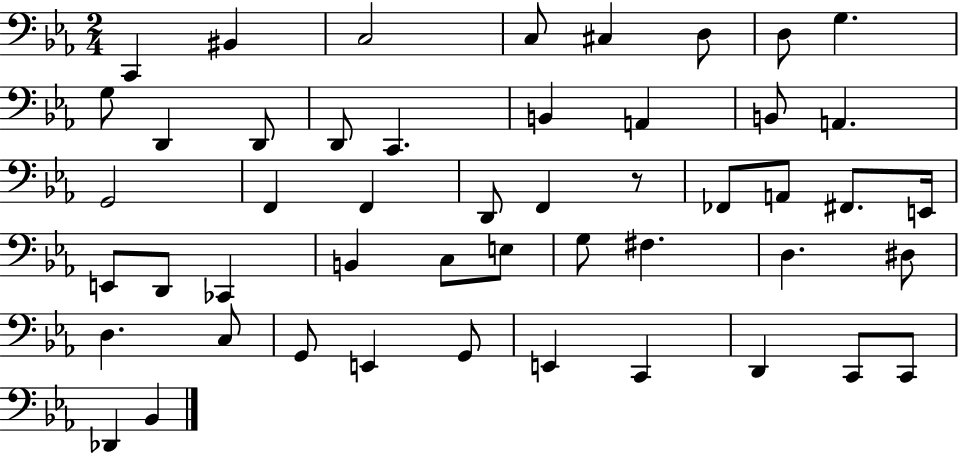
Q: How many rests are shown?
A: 1